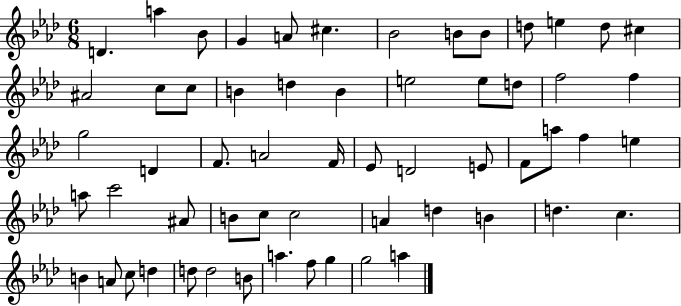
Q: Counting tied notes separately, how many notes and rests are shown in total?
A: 59